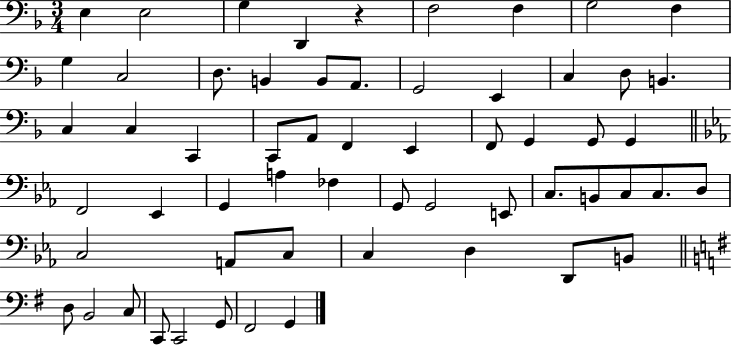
E3/q E3/h G3/q D2/q R/q F3/h F3/q G3/h F3/q G3/q C3/h D3/e. B2/q B2/e A2/e. G2/h E2/q C3/q D3/e B2/q. C3/q C3/q C2/q C2/e A2/e F2/q E2/q F2/e G2/q G2/e G2/q F2/h Eb2/q G2/q A3/q Fb3/q G2/e G2/h E2/e C3/e. B2/e C3/e C3/e. D3/e C3/h A2/e C3/e C3/q D3/q D2/e B2/e D3/e B2/h C3/e C2/e C2/h G2/e F#2/h G2/q